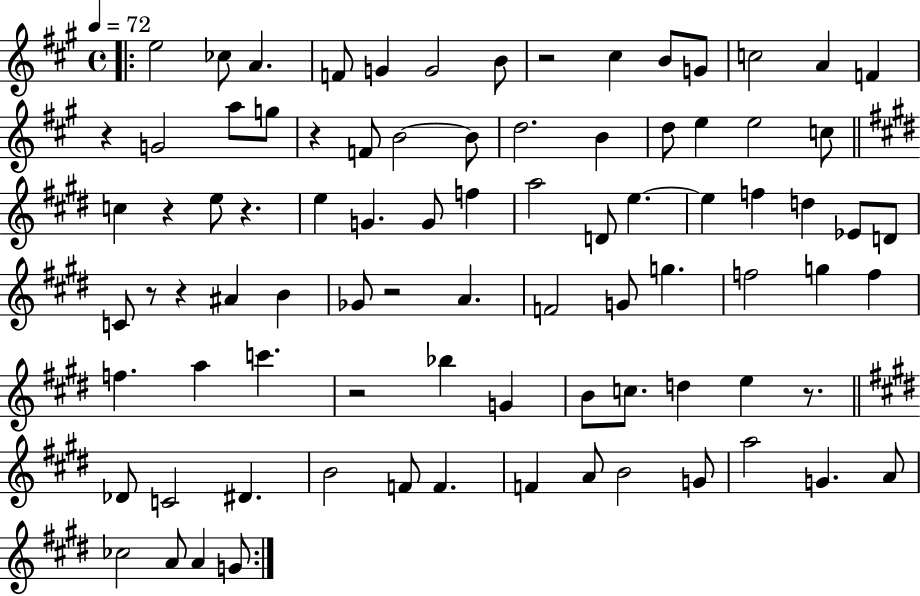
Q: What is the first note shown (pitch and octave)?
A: E5